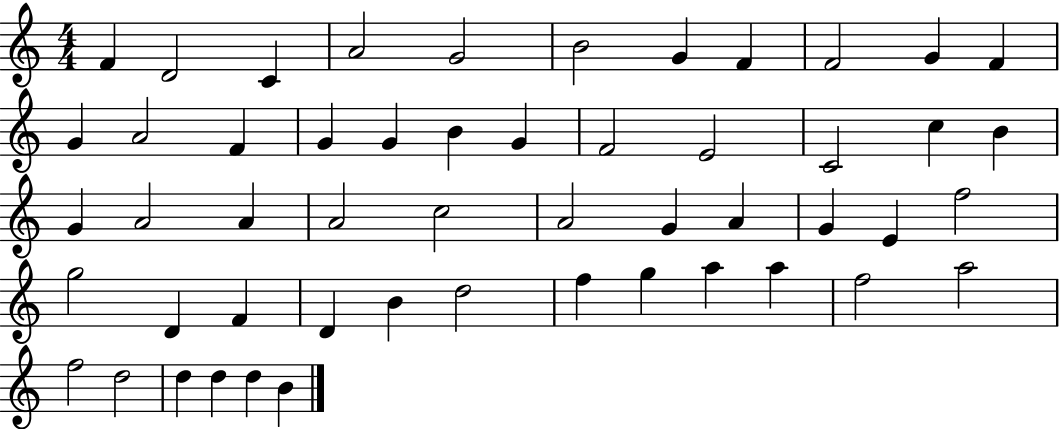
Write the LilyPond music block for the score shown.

{
  \clef treble
  \numericTimeSignature
  \time 4/4
  \key c \major
  f'4 d'2 c'4 | a'2 g'2 | b'2 g'4 f'4 | f'2 g'4 f'4 | \break g'4 a'2 f'4 | g'4 g'4 b'4 g'4 | f'2 e'2 | c'2 c''4 b'4 | \break g'4 a'2 a'4 | a'2 c''2 | a'2 g'4 a'4 | g'4 e'4 f''2 | \break g''2 d'4 f'4 | d'4 b'4 d''2 | f''4 g''4 a''4 a''4 | f''2 a''2 | \break f''2 d''2 | d''4 d''4 d''4 b'4 | \bar "|."
}